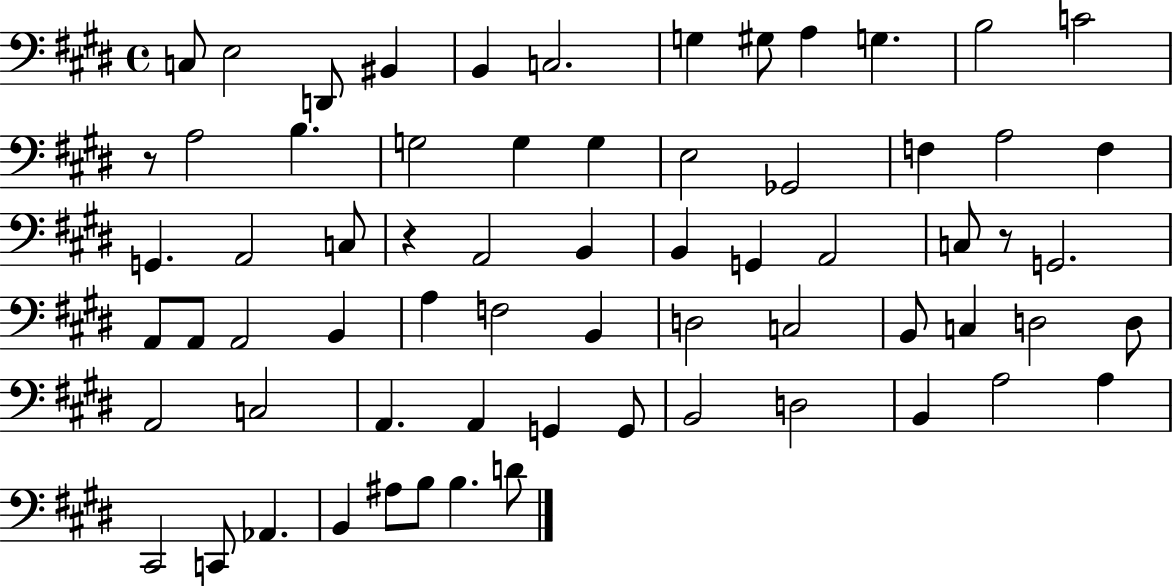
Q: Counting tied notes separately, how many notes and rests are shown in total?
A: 67